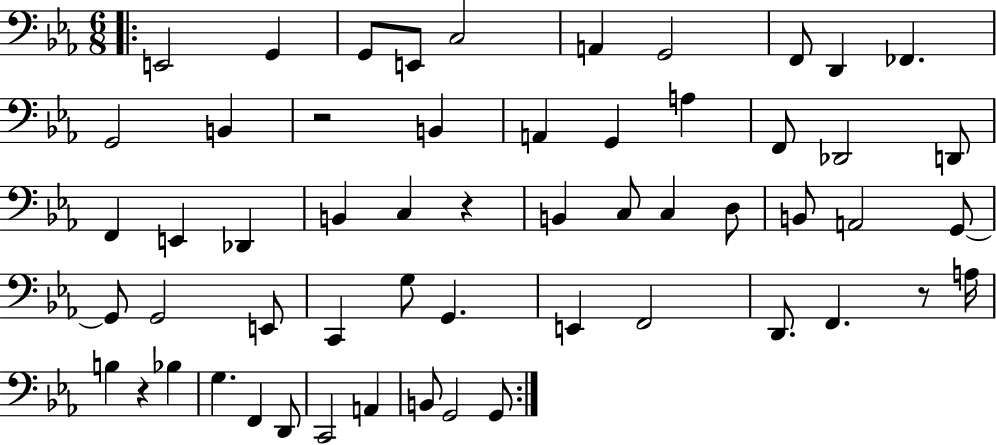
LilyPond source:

{
  \clef bass
  \numericTimeSignature
  \time 6/8
  \key ees \major
  \repeat volta 2 { \bar ".|:" e,2 g,4 | g,8 e,8 c2 | a,4 g,2 | f,8 d,4 fes,4. | \break g,2 b,4 | r2 b,4 | a,4 g,4 a4 | f,8 des,2 d,8 | \break f,4 e,4 des,4 | b,4 c4 r4 | b,4 c8 c4 d8 | b,8 a,2 g,8~ | \break g,8 g,2 e,8 | c,4 g8 g,4. | e,4 f,2 | d,8. f,4. r8 a16 | \break b4 r4 bes4 | g4. f,4 d,8 | c,2 a,4 | b,8 g,2 g,8 | \break }
}